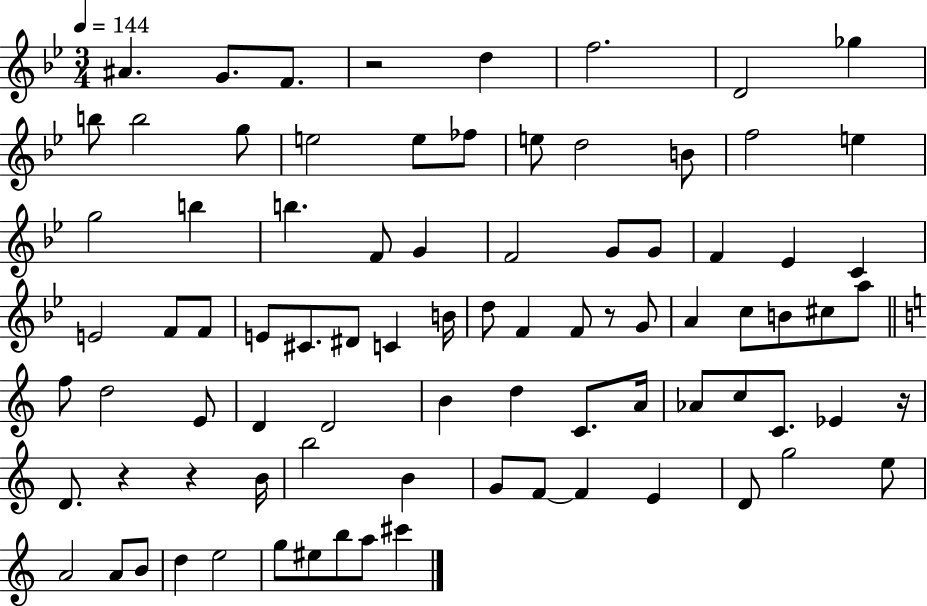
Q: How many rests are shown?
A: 5